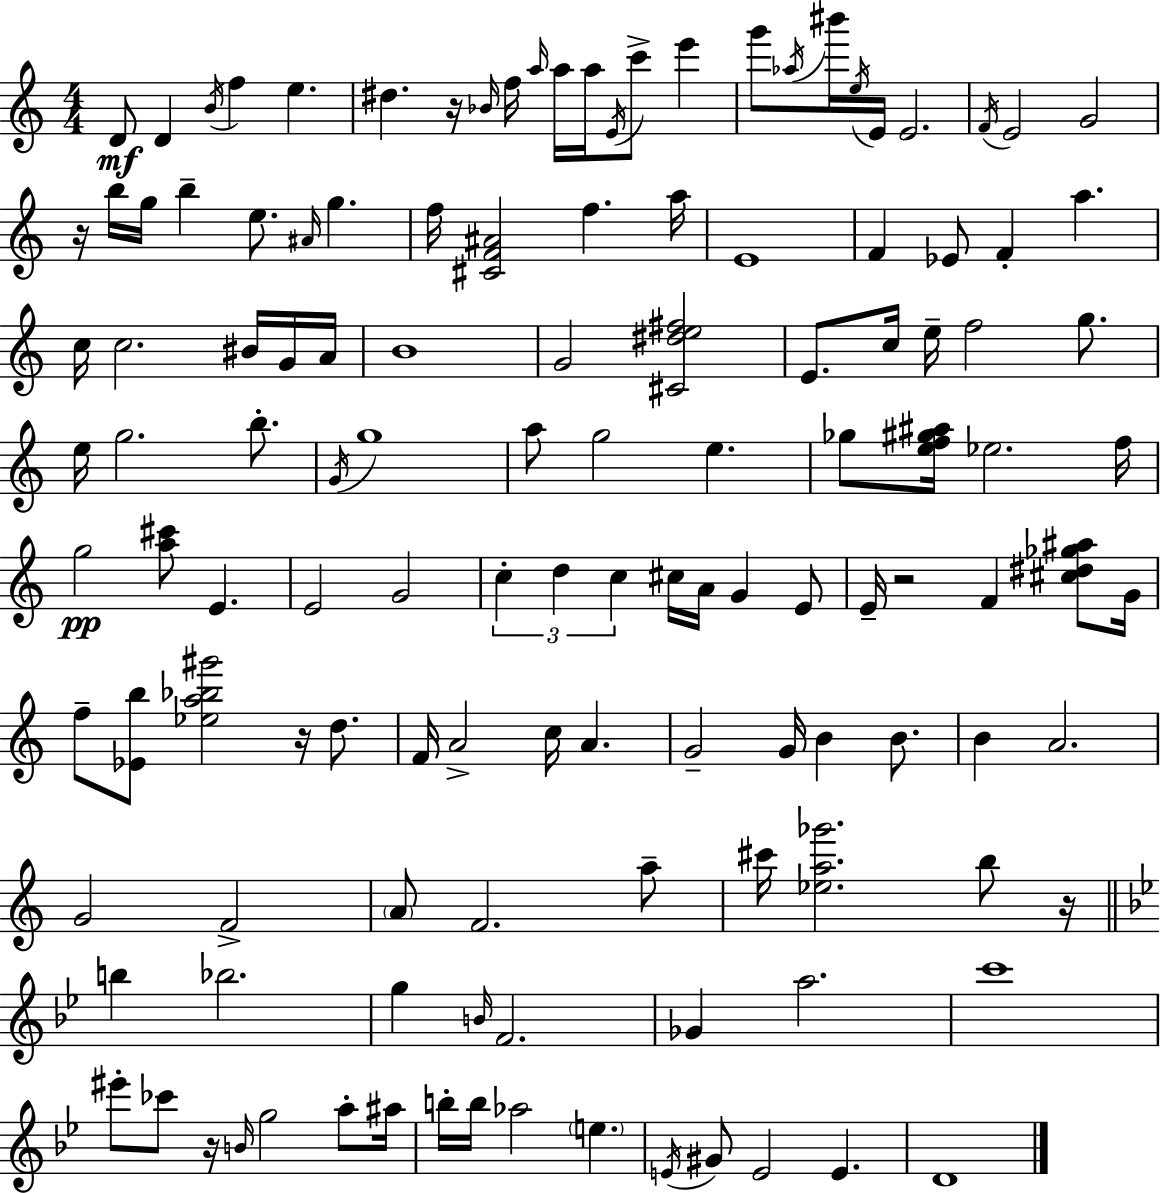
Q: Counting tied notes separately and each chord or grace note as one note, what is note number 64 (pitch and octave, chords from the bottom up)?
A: G5